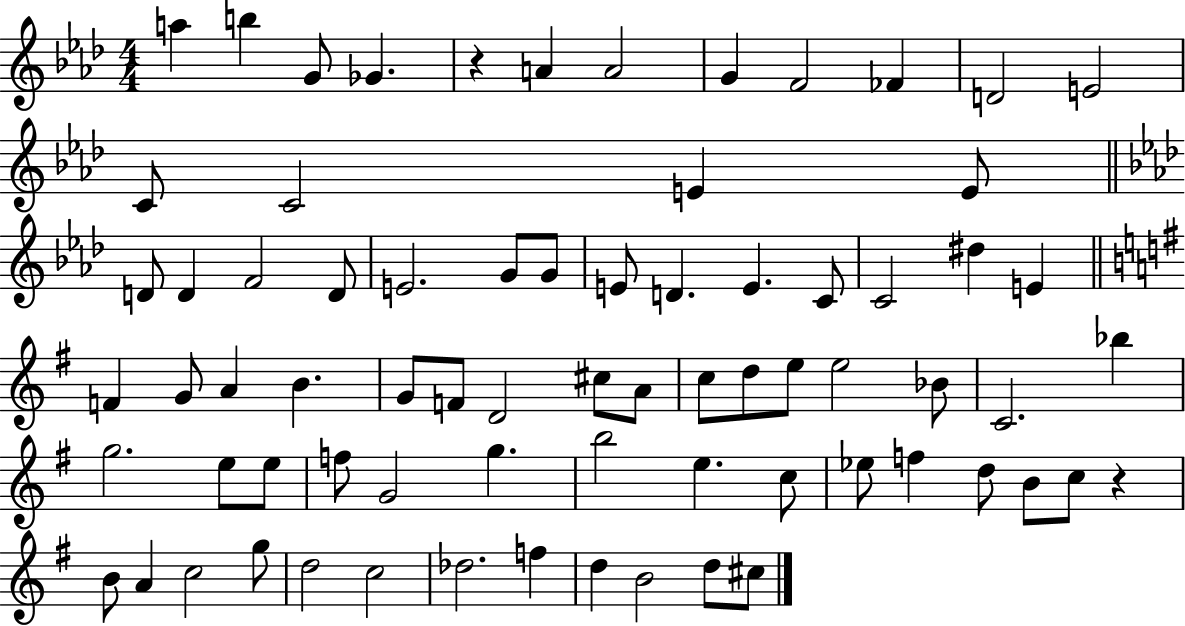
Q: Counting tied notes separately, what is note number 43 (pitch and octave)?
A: Bb4